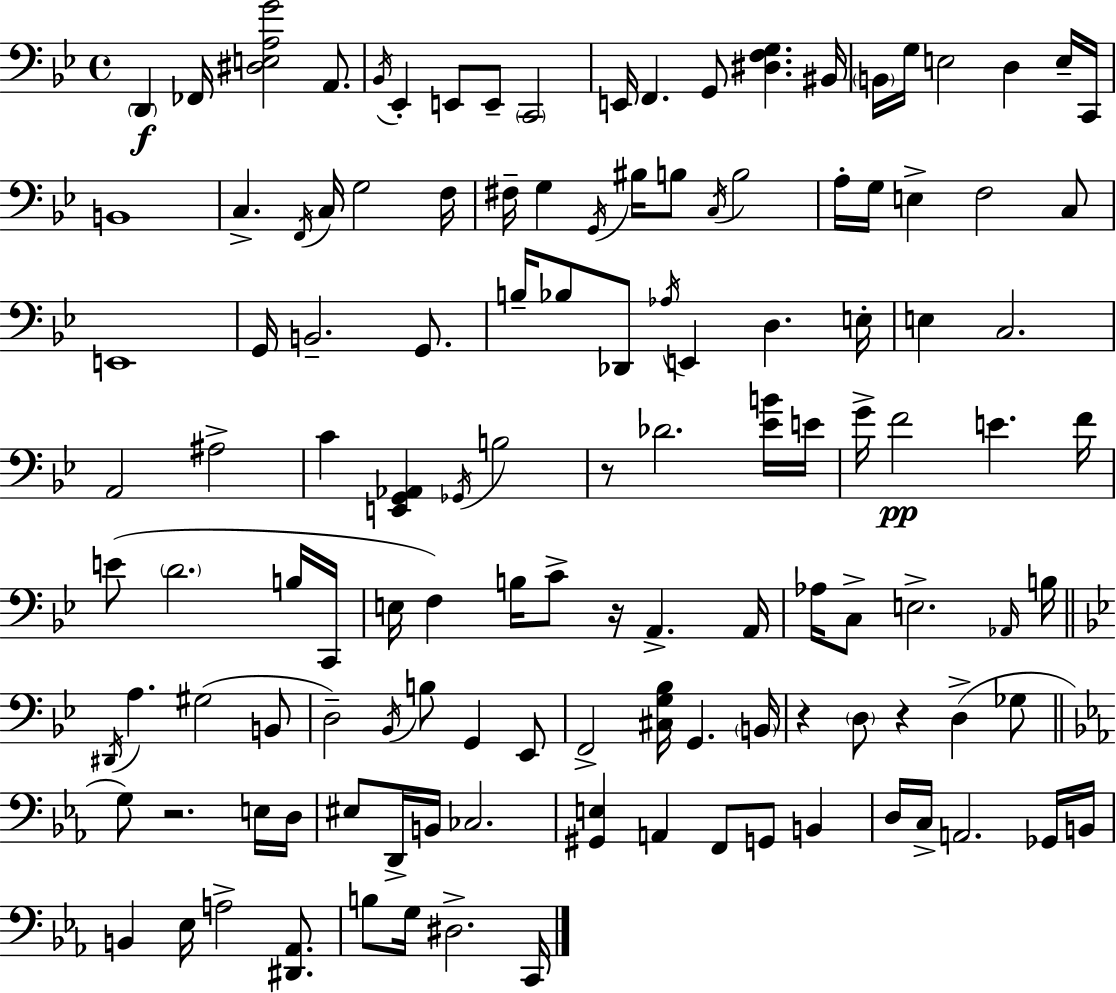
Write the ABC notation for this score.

X:1
T:
M:C
L:1/8
K:Gm clef=bass
!f!D,,2 _F,,/2 [^D,=E,A,G]4 A,,3/2 | {/B,,/2} .E,,2 =E,, !tenuto!=E,, C,,4 | =E,,/2 F,,3 G,, [^D,F,G,]3 ^B,,/2 | =B,,/2 G,/2 =E,4 D,2 !tenuto!=E,/2 C,,/2 |
=B,,8 | !accent!C,3 {/F,,/2} C,/2 G,4 F,/2 | !tenuto!^F,/2 G,2 {/G,,/2} ^B,/2 =B, {/C,/2} =B,4 | .A,/2 G,/2 !accent!=E,2 F,4 C, |
=E,,8 | G,,/2 !tenuto!=B,,6 G,,3/2 | !tenuto!=B,/2 _B, _D,, {/_A,/2} =E,,2 =D,3 .=E,/2 | =E,2 C,6 |
A,,4 !accent!^A,4 | C2 [=E,,G,,_A,,]2 {/_G,,/2} =B,4 | z _D6 [E=B]/2 =E/2 | !accent!G/2 !pp!F4 =E3 F/2 |
(=E D6 =B,/2 C,,/2 | =E,/2 F,2) =B,/2 !accent!C z/2 !accent!A,,3 A,,/2 | _A,/2 !accent!C, !accent!=E,6 {_A,,/2} =B,/2 ||
K:Gm clef=bass
{/^D,,/2} A,3 (^G,4 =B,, | !tenuto!D,4) {/B,,/2} =B, G,,2 E,, | !accent!F,,4 [^C,G,B,]/2 G,,3 =B,,/2 | z2 D, z2 (!accent!D,2 _G, ||
K:Eb clef=bass
G,) z6 =E,/2 D,/2 | ^E, !accent!D,,/2 =B,,/2 _C,6 | [^G,,=E,]2 =A,,2 F,, =G,, =B,,2 | D,/2 !accent!C,/2 =A,,6 _G,,/2 =B,,/2 |
=B,,2 E,/2 !accent!=A,4 [^D,,_A,,]3/2 | =B, G,/2 !accent!^D,6 C,,/2 |]